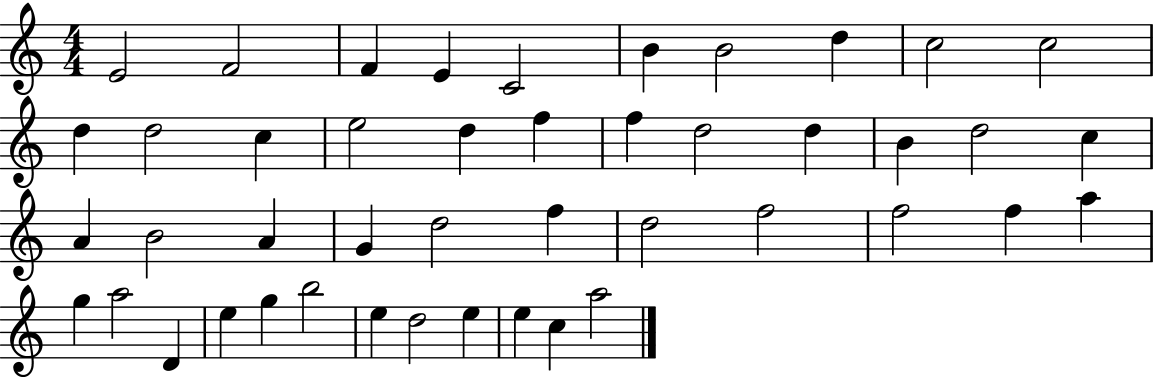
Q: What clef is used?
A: treble